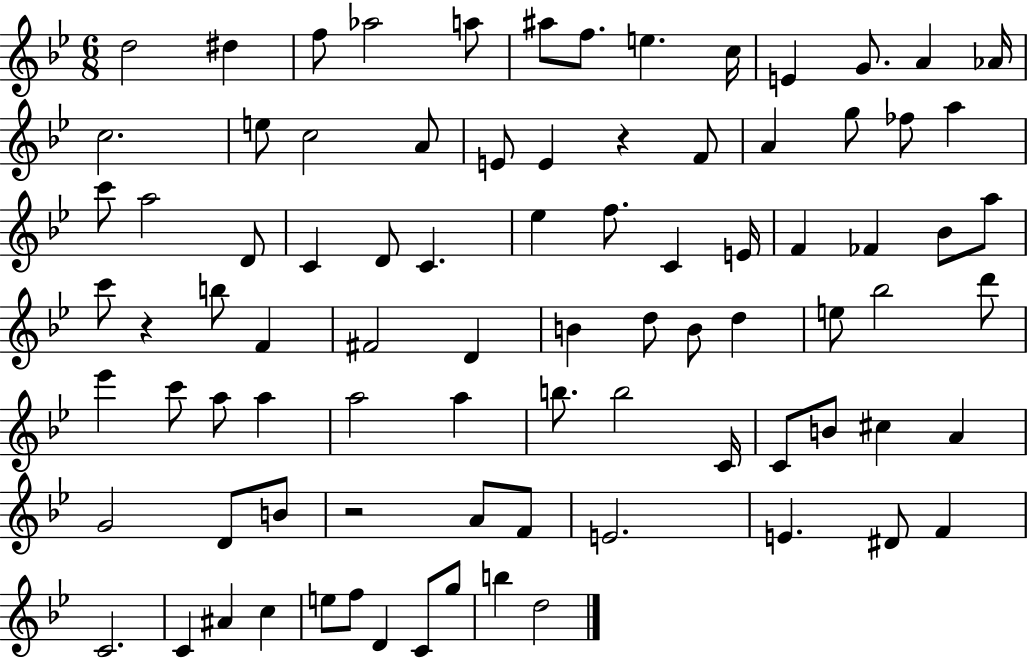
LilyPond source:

{
  \clef treble
  \numericTimeSignature
  \time 6/8
  \key bes \major
  d''2 dis''4 | f''8 aes''2 a''8 | ais''8 f''8. e''4. c''16 | e'4 g'8. a'4 aes'16 | \break c''2. | e''8 c''2 a'8 | e'8 e'4 r4 f'8 | a'4 g''8 fes''8 a''4 | \break c'''8 a''2 d'8 | c'4 d'8 c'4. | ees''4 f''8. c'4 e'16 | f'4 fes'4 bes'8 a''8 | \break c'''8 r4 b''8 f'4 | fis'2 d'4 | b'4 d''8 b'8 d''4 | e''8 bes''2 d'''8 | \break ees'''4 c'''8 a''8 a''4 | a''2 a''4 | b''8. b''2 c'16 | c'8 b'8 cis''4 a'4 | \break g'2 d'8 b'8 | r2 a'8 f'8 | e'2. | e'4. dis'8 f'4 | \break c'2. | c'4 ais'4 c''4 | e''8 f''8 d'4 c'8 g''8 | b''4 d''2 | \break \bar "|."
}